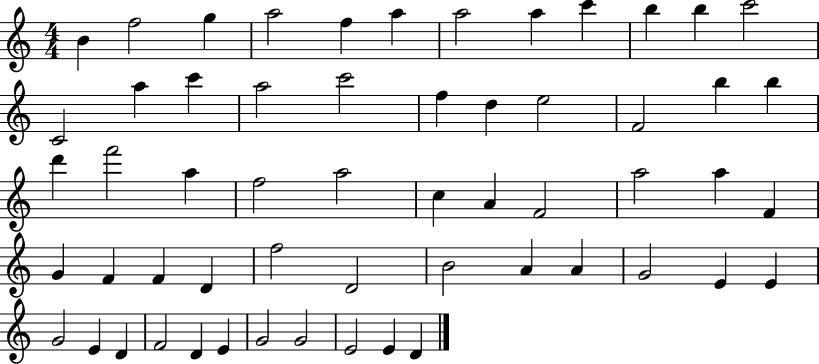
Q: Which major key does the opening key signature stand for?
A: C major